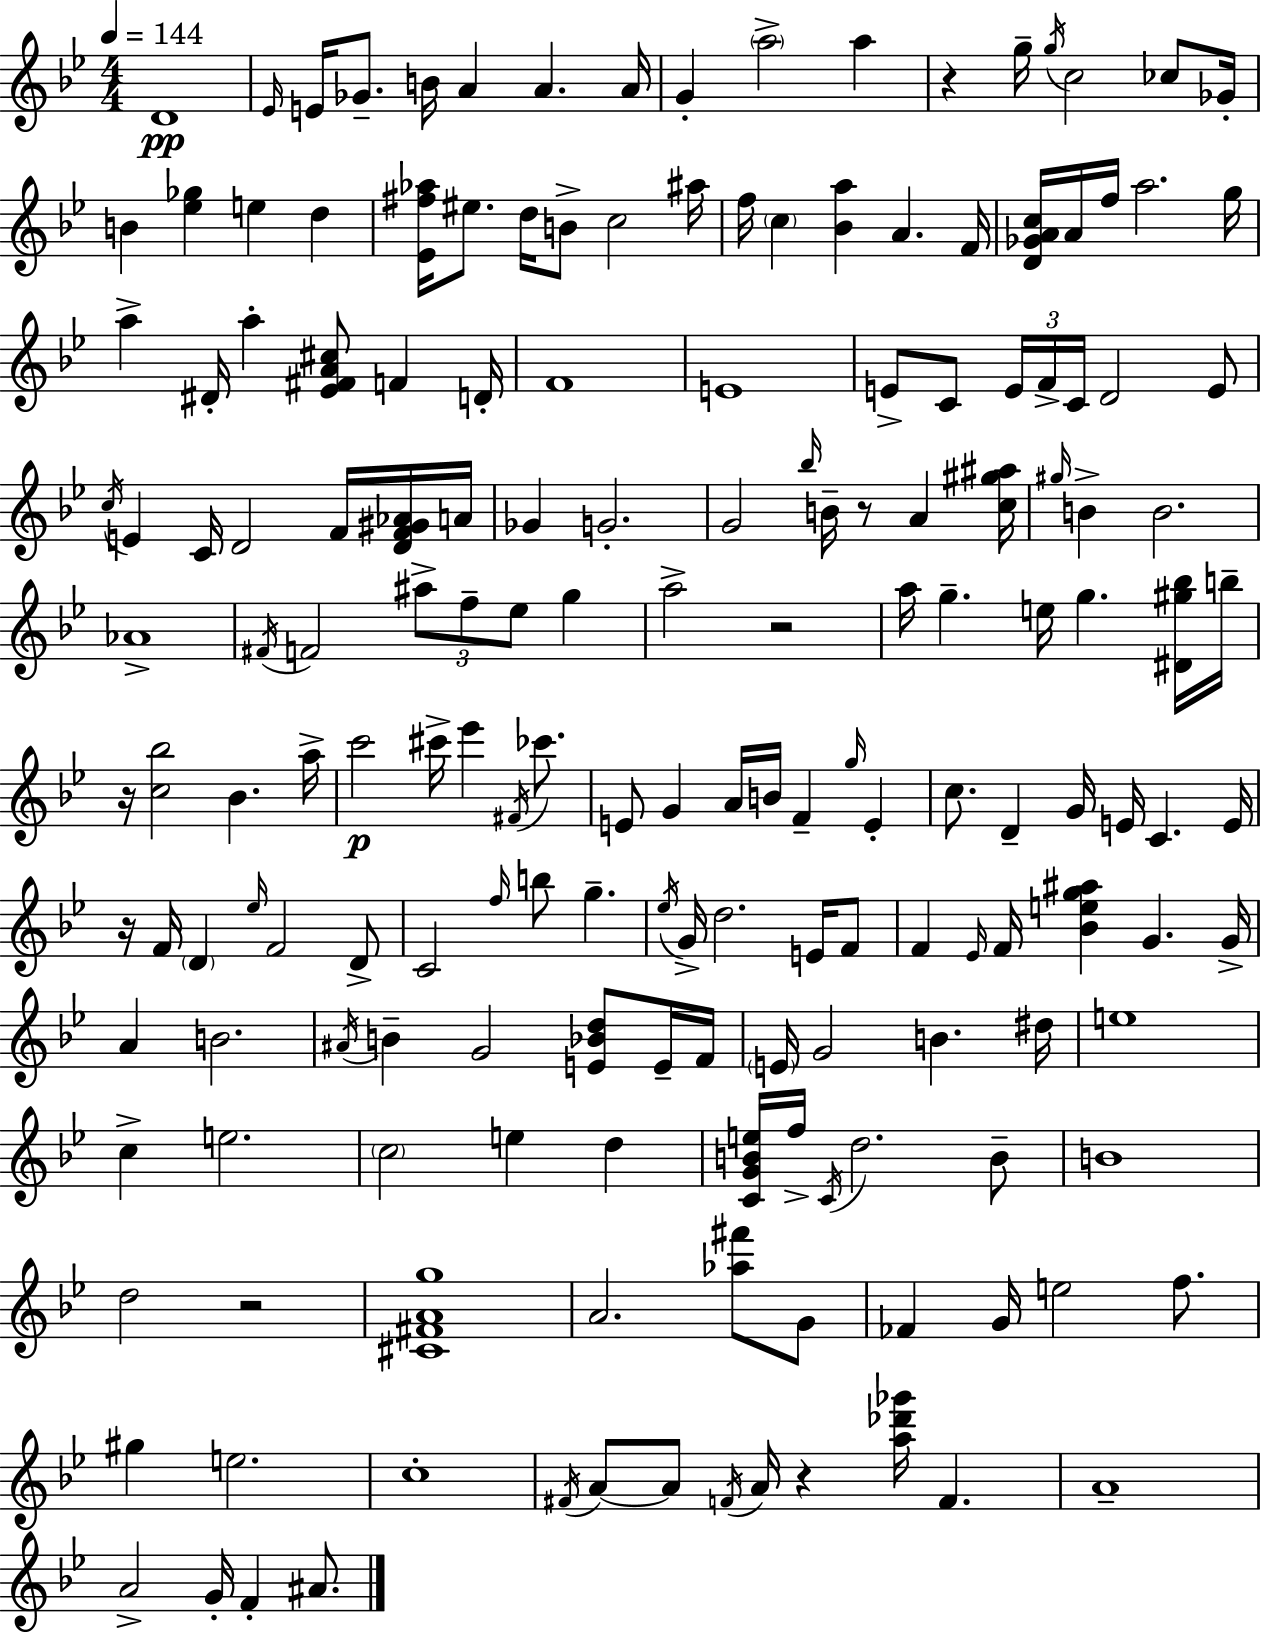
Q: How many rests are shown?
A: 7